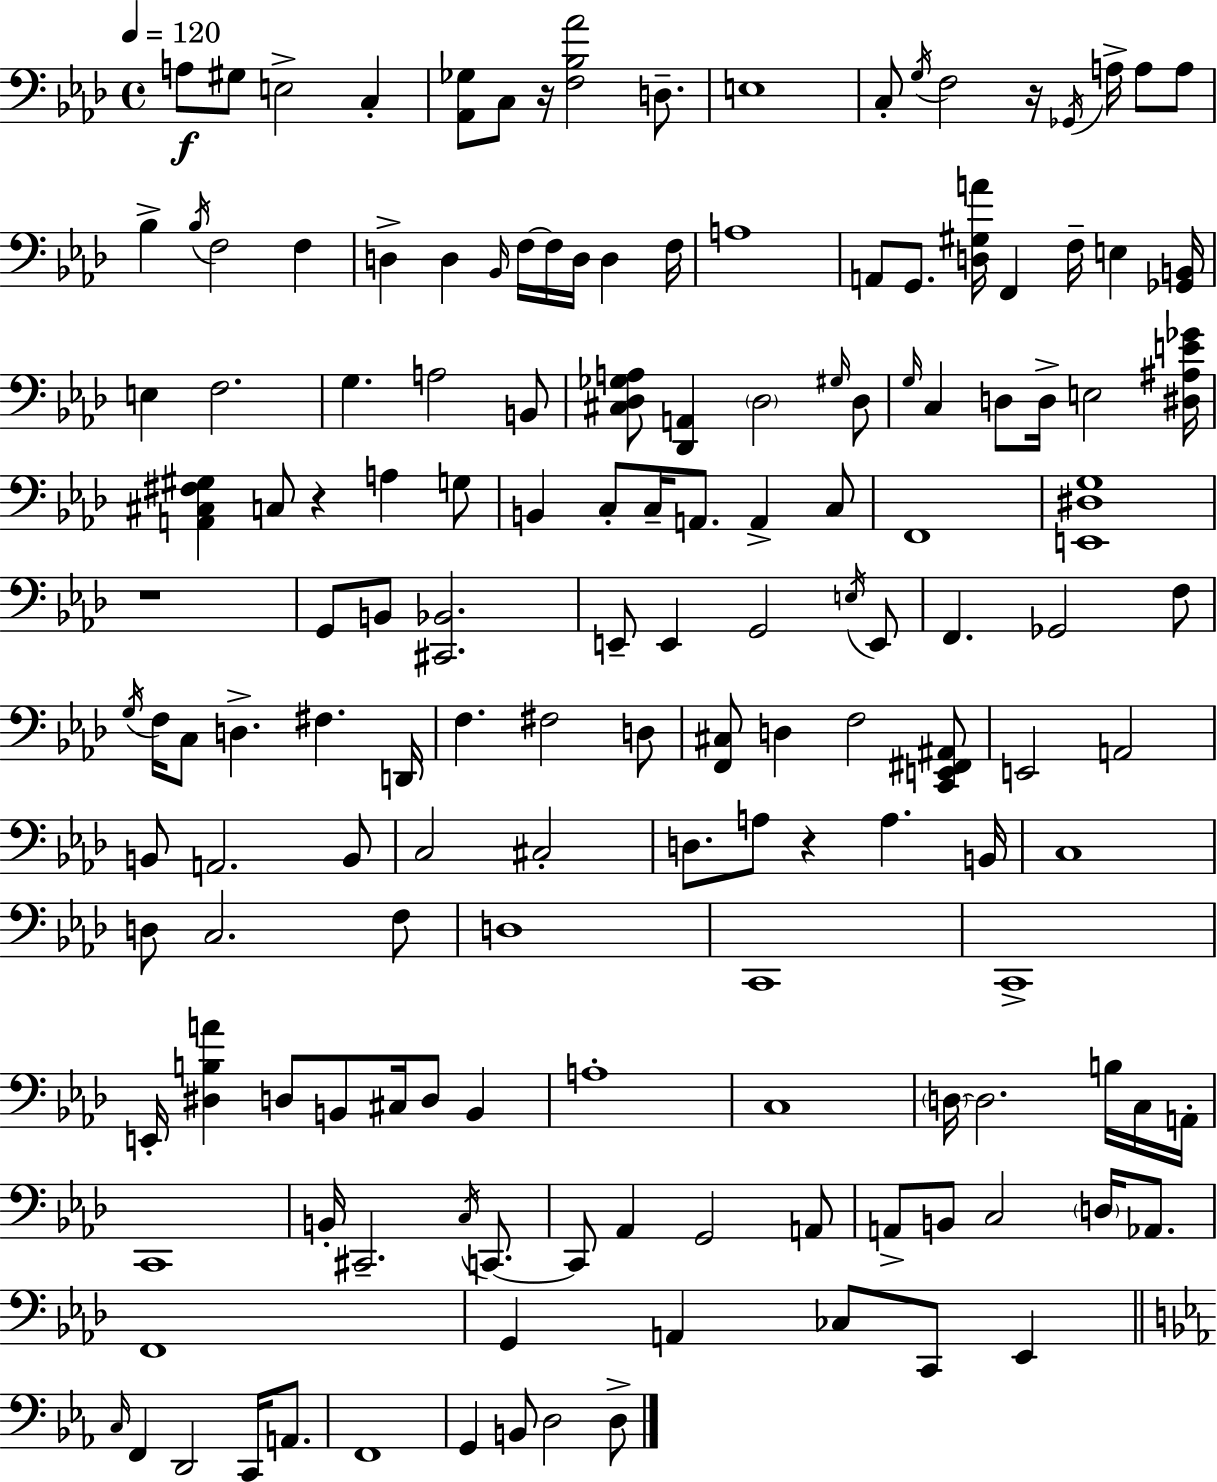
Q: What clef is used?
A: bass